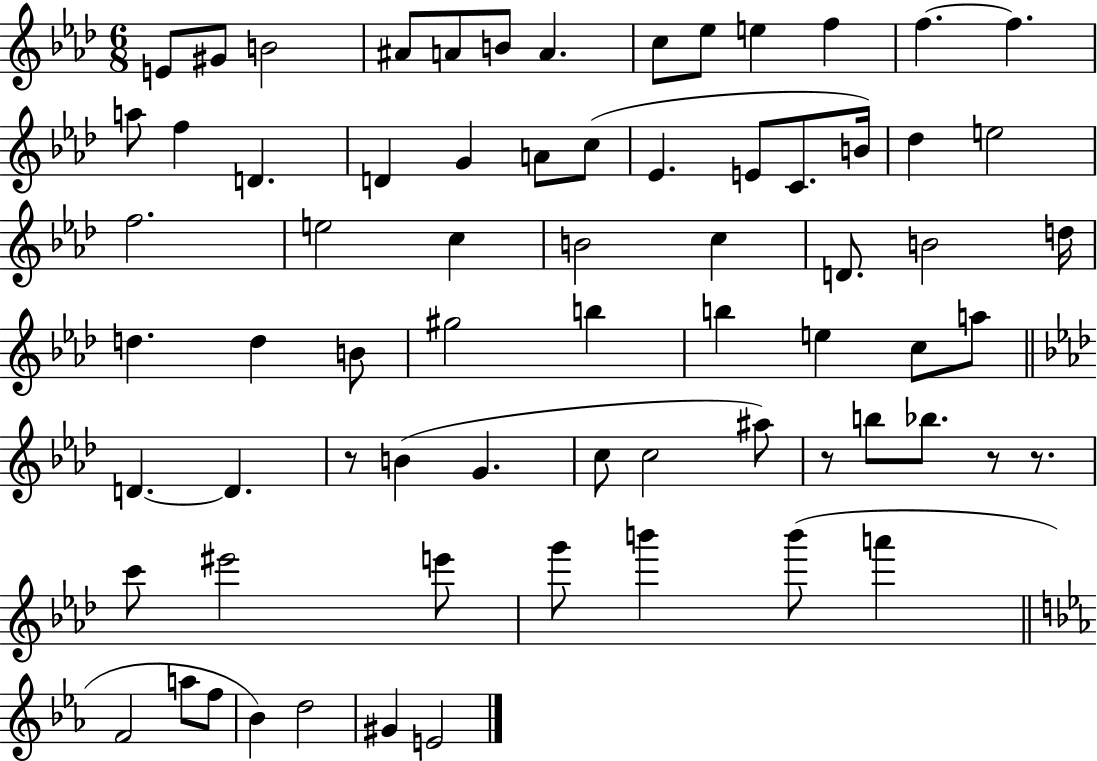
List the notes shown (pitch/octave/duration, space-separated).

E4/e G#4/e B4/h A#4/e A4/e B4/e A4/q. C5/e Eb5/e E5/q F5/q F5/q. F5/q. A5/e F5/q D4/q. D4/q G4/q A4/e C5/e Eb4/q. E4/e C4/e. B4/s Db5/q E5/h F5/h. E5/h C5/q B4/h C5/q D4/e. B4/h D5/s D5/q. D5/q B4/e G#5/h B5/q B5/q E5/q C5/e A5/e D4/q. D4/q. R/e B4/q G4/q. C5/e C5/h A#5/e R/e B5/e Bb5/e. R/e R/e. C6/e E#6/h E6/e G6/e B6/q B6/e A6/q F4/h A5/e F5/e Bb4/q D5/h G#4/q E4/h